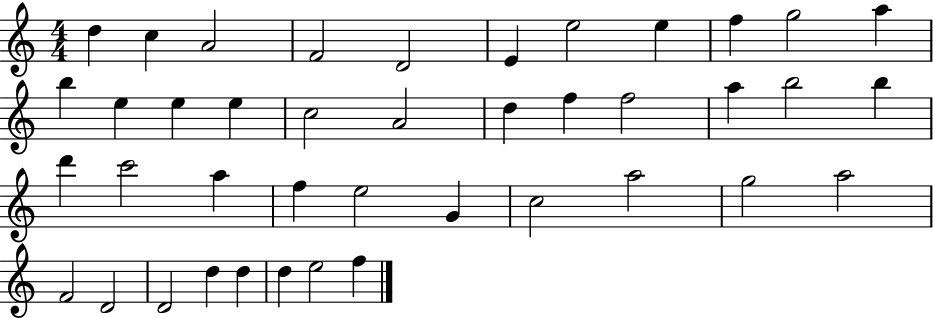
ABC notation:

X:1
T:
M:4/4
L:1/8
K:C
d2 c2 A4 | F4 D4 | E2 e4 e2 | f2 g4 a2 |
b2 e2 e2 e2 | c4 A4 | d2 f2 f4 | a2 b4 b2 |
d'2 c'4 a2 | f2 e4 G2 | c4 a4 | g4 a4 |
F4 D4 | D4 d2 d2 | d2 e4 f2 |]